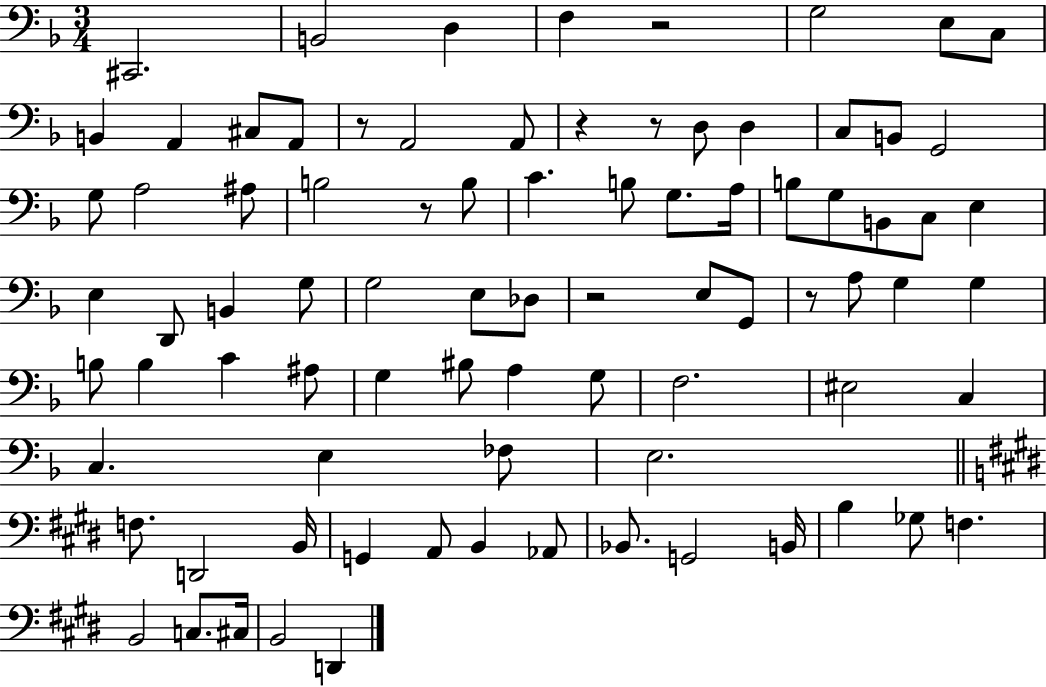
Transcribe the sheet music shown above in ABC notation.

X:1
T:
M:3/4
L:1/8
K:F clef=bass
^C,,6 | =B,,4 D,2 | F,2 z4 | G,4 E, C, |
=B,,2 A,,2 ^C, A,, | z A,,4 A,, | z2 z D, D,2 | C, =B,, G,,4 |
G, A,4 ^A, | =B,4 z =B, | C3 =B, G,3/2 A,/2 | =B, G, =B,, C, E,2 |
E,2 D,, =B,,2 G, | G,4 E, _D, | z4 E, G,, | z A, G,2 G,2 |
=B, =B,2 C2 ^A, | G,2 ^B, A,2 G, | F,6 | ^E,4 C,2 |
C,3 E,2 _F, | E,6 ||
K:E clef=bass
=F,3/2 =D,,4 B,,/2 | =G,,2 A,, B,,2 _A,, | _B,,3/2 =G,,4 =B,,/2 | B,2 _G, =F,3 |
B,,4 =C,3/2 ^C,/2 | B,,4 =D,,2 |]